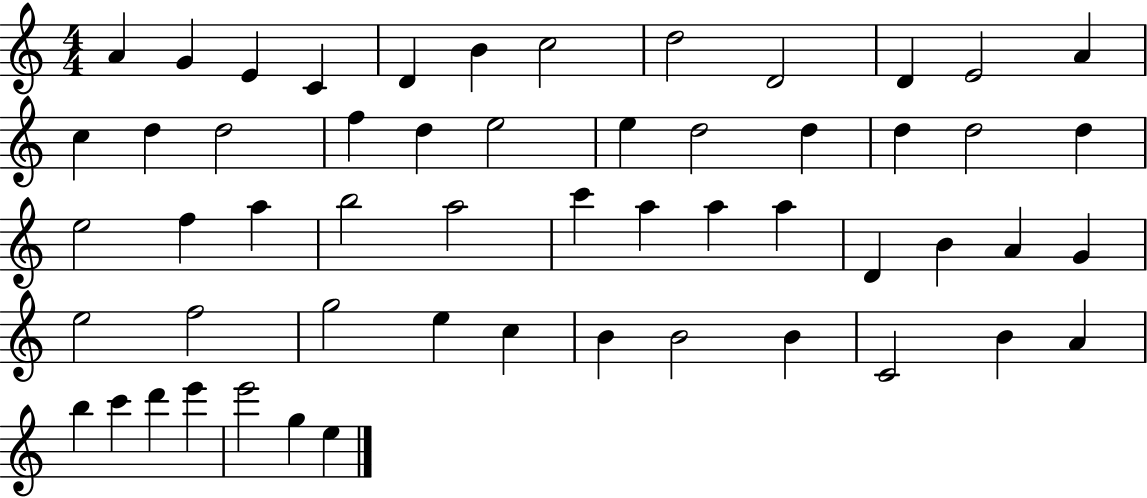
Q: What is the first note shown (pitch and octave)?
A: A4